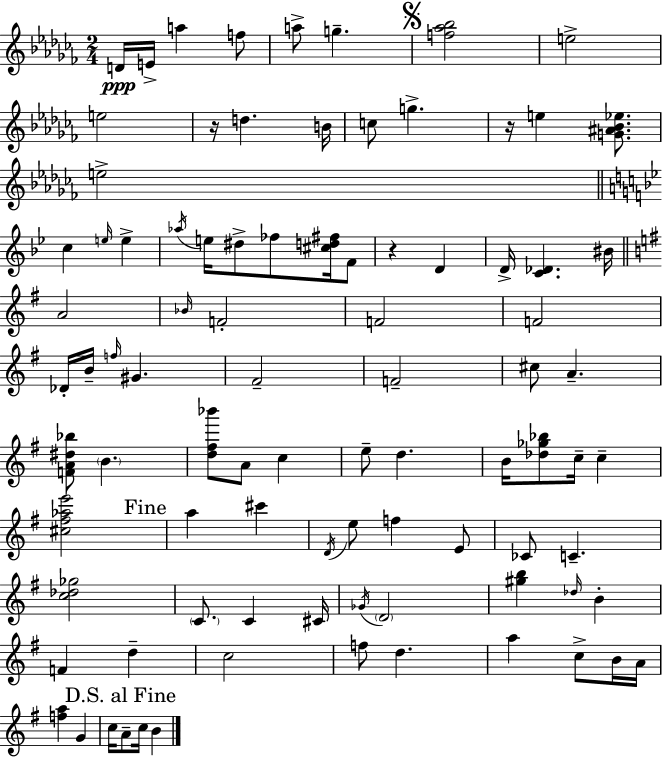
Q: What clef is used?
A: treble